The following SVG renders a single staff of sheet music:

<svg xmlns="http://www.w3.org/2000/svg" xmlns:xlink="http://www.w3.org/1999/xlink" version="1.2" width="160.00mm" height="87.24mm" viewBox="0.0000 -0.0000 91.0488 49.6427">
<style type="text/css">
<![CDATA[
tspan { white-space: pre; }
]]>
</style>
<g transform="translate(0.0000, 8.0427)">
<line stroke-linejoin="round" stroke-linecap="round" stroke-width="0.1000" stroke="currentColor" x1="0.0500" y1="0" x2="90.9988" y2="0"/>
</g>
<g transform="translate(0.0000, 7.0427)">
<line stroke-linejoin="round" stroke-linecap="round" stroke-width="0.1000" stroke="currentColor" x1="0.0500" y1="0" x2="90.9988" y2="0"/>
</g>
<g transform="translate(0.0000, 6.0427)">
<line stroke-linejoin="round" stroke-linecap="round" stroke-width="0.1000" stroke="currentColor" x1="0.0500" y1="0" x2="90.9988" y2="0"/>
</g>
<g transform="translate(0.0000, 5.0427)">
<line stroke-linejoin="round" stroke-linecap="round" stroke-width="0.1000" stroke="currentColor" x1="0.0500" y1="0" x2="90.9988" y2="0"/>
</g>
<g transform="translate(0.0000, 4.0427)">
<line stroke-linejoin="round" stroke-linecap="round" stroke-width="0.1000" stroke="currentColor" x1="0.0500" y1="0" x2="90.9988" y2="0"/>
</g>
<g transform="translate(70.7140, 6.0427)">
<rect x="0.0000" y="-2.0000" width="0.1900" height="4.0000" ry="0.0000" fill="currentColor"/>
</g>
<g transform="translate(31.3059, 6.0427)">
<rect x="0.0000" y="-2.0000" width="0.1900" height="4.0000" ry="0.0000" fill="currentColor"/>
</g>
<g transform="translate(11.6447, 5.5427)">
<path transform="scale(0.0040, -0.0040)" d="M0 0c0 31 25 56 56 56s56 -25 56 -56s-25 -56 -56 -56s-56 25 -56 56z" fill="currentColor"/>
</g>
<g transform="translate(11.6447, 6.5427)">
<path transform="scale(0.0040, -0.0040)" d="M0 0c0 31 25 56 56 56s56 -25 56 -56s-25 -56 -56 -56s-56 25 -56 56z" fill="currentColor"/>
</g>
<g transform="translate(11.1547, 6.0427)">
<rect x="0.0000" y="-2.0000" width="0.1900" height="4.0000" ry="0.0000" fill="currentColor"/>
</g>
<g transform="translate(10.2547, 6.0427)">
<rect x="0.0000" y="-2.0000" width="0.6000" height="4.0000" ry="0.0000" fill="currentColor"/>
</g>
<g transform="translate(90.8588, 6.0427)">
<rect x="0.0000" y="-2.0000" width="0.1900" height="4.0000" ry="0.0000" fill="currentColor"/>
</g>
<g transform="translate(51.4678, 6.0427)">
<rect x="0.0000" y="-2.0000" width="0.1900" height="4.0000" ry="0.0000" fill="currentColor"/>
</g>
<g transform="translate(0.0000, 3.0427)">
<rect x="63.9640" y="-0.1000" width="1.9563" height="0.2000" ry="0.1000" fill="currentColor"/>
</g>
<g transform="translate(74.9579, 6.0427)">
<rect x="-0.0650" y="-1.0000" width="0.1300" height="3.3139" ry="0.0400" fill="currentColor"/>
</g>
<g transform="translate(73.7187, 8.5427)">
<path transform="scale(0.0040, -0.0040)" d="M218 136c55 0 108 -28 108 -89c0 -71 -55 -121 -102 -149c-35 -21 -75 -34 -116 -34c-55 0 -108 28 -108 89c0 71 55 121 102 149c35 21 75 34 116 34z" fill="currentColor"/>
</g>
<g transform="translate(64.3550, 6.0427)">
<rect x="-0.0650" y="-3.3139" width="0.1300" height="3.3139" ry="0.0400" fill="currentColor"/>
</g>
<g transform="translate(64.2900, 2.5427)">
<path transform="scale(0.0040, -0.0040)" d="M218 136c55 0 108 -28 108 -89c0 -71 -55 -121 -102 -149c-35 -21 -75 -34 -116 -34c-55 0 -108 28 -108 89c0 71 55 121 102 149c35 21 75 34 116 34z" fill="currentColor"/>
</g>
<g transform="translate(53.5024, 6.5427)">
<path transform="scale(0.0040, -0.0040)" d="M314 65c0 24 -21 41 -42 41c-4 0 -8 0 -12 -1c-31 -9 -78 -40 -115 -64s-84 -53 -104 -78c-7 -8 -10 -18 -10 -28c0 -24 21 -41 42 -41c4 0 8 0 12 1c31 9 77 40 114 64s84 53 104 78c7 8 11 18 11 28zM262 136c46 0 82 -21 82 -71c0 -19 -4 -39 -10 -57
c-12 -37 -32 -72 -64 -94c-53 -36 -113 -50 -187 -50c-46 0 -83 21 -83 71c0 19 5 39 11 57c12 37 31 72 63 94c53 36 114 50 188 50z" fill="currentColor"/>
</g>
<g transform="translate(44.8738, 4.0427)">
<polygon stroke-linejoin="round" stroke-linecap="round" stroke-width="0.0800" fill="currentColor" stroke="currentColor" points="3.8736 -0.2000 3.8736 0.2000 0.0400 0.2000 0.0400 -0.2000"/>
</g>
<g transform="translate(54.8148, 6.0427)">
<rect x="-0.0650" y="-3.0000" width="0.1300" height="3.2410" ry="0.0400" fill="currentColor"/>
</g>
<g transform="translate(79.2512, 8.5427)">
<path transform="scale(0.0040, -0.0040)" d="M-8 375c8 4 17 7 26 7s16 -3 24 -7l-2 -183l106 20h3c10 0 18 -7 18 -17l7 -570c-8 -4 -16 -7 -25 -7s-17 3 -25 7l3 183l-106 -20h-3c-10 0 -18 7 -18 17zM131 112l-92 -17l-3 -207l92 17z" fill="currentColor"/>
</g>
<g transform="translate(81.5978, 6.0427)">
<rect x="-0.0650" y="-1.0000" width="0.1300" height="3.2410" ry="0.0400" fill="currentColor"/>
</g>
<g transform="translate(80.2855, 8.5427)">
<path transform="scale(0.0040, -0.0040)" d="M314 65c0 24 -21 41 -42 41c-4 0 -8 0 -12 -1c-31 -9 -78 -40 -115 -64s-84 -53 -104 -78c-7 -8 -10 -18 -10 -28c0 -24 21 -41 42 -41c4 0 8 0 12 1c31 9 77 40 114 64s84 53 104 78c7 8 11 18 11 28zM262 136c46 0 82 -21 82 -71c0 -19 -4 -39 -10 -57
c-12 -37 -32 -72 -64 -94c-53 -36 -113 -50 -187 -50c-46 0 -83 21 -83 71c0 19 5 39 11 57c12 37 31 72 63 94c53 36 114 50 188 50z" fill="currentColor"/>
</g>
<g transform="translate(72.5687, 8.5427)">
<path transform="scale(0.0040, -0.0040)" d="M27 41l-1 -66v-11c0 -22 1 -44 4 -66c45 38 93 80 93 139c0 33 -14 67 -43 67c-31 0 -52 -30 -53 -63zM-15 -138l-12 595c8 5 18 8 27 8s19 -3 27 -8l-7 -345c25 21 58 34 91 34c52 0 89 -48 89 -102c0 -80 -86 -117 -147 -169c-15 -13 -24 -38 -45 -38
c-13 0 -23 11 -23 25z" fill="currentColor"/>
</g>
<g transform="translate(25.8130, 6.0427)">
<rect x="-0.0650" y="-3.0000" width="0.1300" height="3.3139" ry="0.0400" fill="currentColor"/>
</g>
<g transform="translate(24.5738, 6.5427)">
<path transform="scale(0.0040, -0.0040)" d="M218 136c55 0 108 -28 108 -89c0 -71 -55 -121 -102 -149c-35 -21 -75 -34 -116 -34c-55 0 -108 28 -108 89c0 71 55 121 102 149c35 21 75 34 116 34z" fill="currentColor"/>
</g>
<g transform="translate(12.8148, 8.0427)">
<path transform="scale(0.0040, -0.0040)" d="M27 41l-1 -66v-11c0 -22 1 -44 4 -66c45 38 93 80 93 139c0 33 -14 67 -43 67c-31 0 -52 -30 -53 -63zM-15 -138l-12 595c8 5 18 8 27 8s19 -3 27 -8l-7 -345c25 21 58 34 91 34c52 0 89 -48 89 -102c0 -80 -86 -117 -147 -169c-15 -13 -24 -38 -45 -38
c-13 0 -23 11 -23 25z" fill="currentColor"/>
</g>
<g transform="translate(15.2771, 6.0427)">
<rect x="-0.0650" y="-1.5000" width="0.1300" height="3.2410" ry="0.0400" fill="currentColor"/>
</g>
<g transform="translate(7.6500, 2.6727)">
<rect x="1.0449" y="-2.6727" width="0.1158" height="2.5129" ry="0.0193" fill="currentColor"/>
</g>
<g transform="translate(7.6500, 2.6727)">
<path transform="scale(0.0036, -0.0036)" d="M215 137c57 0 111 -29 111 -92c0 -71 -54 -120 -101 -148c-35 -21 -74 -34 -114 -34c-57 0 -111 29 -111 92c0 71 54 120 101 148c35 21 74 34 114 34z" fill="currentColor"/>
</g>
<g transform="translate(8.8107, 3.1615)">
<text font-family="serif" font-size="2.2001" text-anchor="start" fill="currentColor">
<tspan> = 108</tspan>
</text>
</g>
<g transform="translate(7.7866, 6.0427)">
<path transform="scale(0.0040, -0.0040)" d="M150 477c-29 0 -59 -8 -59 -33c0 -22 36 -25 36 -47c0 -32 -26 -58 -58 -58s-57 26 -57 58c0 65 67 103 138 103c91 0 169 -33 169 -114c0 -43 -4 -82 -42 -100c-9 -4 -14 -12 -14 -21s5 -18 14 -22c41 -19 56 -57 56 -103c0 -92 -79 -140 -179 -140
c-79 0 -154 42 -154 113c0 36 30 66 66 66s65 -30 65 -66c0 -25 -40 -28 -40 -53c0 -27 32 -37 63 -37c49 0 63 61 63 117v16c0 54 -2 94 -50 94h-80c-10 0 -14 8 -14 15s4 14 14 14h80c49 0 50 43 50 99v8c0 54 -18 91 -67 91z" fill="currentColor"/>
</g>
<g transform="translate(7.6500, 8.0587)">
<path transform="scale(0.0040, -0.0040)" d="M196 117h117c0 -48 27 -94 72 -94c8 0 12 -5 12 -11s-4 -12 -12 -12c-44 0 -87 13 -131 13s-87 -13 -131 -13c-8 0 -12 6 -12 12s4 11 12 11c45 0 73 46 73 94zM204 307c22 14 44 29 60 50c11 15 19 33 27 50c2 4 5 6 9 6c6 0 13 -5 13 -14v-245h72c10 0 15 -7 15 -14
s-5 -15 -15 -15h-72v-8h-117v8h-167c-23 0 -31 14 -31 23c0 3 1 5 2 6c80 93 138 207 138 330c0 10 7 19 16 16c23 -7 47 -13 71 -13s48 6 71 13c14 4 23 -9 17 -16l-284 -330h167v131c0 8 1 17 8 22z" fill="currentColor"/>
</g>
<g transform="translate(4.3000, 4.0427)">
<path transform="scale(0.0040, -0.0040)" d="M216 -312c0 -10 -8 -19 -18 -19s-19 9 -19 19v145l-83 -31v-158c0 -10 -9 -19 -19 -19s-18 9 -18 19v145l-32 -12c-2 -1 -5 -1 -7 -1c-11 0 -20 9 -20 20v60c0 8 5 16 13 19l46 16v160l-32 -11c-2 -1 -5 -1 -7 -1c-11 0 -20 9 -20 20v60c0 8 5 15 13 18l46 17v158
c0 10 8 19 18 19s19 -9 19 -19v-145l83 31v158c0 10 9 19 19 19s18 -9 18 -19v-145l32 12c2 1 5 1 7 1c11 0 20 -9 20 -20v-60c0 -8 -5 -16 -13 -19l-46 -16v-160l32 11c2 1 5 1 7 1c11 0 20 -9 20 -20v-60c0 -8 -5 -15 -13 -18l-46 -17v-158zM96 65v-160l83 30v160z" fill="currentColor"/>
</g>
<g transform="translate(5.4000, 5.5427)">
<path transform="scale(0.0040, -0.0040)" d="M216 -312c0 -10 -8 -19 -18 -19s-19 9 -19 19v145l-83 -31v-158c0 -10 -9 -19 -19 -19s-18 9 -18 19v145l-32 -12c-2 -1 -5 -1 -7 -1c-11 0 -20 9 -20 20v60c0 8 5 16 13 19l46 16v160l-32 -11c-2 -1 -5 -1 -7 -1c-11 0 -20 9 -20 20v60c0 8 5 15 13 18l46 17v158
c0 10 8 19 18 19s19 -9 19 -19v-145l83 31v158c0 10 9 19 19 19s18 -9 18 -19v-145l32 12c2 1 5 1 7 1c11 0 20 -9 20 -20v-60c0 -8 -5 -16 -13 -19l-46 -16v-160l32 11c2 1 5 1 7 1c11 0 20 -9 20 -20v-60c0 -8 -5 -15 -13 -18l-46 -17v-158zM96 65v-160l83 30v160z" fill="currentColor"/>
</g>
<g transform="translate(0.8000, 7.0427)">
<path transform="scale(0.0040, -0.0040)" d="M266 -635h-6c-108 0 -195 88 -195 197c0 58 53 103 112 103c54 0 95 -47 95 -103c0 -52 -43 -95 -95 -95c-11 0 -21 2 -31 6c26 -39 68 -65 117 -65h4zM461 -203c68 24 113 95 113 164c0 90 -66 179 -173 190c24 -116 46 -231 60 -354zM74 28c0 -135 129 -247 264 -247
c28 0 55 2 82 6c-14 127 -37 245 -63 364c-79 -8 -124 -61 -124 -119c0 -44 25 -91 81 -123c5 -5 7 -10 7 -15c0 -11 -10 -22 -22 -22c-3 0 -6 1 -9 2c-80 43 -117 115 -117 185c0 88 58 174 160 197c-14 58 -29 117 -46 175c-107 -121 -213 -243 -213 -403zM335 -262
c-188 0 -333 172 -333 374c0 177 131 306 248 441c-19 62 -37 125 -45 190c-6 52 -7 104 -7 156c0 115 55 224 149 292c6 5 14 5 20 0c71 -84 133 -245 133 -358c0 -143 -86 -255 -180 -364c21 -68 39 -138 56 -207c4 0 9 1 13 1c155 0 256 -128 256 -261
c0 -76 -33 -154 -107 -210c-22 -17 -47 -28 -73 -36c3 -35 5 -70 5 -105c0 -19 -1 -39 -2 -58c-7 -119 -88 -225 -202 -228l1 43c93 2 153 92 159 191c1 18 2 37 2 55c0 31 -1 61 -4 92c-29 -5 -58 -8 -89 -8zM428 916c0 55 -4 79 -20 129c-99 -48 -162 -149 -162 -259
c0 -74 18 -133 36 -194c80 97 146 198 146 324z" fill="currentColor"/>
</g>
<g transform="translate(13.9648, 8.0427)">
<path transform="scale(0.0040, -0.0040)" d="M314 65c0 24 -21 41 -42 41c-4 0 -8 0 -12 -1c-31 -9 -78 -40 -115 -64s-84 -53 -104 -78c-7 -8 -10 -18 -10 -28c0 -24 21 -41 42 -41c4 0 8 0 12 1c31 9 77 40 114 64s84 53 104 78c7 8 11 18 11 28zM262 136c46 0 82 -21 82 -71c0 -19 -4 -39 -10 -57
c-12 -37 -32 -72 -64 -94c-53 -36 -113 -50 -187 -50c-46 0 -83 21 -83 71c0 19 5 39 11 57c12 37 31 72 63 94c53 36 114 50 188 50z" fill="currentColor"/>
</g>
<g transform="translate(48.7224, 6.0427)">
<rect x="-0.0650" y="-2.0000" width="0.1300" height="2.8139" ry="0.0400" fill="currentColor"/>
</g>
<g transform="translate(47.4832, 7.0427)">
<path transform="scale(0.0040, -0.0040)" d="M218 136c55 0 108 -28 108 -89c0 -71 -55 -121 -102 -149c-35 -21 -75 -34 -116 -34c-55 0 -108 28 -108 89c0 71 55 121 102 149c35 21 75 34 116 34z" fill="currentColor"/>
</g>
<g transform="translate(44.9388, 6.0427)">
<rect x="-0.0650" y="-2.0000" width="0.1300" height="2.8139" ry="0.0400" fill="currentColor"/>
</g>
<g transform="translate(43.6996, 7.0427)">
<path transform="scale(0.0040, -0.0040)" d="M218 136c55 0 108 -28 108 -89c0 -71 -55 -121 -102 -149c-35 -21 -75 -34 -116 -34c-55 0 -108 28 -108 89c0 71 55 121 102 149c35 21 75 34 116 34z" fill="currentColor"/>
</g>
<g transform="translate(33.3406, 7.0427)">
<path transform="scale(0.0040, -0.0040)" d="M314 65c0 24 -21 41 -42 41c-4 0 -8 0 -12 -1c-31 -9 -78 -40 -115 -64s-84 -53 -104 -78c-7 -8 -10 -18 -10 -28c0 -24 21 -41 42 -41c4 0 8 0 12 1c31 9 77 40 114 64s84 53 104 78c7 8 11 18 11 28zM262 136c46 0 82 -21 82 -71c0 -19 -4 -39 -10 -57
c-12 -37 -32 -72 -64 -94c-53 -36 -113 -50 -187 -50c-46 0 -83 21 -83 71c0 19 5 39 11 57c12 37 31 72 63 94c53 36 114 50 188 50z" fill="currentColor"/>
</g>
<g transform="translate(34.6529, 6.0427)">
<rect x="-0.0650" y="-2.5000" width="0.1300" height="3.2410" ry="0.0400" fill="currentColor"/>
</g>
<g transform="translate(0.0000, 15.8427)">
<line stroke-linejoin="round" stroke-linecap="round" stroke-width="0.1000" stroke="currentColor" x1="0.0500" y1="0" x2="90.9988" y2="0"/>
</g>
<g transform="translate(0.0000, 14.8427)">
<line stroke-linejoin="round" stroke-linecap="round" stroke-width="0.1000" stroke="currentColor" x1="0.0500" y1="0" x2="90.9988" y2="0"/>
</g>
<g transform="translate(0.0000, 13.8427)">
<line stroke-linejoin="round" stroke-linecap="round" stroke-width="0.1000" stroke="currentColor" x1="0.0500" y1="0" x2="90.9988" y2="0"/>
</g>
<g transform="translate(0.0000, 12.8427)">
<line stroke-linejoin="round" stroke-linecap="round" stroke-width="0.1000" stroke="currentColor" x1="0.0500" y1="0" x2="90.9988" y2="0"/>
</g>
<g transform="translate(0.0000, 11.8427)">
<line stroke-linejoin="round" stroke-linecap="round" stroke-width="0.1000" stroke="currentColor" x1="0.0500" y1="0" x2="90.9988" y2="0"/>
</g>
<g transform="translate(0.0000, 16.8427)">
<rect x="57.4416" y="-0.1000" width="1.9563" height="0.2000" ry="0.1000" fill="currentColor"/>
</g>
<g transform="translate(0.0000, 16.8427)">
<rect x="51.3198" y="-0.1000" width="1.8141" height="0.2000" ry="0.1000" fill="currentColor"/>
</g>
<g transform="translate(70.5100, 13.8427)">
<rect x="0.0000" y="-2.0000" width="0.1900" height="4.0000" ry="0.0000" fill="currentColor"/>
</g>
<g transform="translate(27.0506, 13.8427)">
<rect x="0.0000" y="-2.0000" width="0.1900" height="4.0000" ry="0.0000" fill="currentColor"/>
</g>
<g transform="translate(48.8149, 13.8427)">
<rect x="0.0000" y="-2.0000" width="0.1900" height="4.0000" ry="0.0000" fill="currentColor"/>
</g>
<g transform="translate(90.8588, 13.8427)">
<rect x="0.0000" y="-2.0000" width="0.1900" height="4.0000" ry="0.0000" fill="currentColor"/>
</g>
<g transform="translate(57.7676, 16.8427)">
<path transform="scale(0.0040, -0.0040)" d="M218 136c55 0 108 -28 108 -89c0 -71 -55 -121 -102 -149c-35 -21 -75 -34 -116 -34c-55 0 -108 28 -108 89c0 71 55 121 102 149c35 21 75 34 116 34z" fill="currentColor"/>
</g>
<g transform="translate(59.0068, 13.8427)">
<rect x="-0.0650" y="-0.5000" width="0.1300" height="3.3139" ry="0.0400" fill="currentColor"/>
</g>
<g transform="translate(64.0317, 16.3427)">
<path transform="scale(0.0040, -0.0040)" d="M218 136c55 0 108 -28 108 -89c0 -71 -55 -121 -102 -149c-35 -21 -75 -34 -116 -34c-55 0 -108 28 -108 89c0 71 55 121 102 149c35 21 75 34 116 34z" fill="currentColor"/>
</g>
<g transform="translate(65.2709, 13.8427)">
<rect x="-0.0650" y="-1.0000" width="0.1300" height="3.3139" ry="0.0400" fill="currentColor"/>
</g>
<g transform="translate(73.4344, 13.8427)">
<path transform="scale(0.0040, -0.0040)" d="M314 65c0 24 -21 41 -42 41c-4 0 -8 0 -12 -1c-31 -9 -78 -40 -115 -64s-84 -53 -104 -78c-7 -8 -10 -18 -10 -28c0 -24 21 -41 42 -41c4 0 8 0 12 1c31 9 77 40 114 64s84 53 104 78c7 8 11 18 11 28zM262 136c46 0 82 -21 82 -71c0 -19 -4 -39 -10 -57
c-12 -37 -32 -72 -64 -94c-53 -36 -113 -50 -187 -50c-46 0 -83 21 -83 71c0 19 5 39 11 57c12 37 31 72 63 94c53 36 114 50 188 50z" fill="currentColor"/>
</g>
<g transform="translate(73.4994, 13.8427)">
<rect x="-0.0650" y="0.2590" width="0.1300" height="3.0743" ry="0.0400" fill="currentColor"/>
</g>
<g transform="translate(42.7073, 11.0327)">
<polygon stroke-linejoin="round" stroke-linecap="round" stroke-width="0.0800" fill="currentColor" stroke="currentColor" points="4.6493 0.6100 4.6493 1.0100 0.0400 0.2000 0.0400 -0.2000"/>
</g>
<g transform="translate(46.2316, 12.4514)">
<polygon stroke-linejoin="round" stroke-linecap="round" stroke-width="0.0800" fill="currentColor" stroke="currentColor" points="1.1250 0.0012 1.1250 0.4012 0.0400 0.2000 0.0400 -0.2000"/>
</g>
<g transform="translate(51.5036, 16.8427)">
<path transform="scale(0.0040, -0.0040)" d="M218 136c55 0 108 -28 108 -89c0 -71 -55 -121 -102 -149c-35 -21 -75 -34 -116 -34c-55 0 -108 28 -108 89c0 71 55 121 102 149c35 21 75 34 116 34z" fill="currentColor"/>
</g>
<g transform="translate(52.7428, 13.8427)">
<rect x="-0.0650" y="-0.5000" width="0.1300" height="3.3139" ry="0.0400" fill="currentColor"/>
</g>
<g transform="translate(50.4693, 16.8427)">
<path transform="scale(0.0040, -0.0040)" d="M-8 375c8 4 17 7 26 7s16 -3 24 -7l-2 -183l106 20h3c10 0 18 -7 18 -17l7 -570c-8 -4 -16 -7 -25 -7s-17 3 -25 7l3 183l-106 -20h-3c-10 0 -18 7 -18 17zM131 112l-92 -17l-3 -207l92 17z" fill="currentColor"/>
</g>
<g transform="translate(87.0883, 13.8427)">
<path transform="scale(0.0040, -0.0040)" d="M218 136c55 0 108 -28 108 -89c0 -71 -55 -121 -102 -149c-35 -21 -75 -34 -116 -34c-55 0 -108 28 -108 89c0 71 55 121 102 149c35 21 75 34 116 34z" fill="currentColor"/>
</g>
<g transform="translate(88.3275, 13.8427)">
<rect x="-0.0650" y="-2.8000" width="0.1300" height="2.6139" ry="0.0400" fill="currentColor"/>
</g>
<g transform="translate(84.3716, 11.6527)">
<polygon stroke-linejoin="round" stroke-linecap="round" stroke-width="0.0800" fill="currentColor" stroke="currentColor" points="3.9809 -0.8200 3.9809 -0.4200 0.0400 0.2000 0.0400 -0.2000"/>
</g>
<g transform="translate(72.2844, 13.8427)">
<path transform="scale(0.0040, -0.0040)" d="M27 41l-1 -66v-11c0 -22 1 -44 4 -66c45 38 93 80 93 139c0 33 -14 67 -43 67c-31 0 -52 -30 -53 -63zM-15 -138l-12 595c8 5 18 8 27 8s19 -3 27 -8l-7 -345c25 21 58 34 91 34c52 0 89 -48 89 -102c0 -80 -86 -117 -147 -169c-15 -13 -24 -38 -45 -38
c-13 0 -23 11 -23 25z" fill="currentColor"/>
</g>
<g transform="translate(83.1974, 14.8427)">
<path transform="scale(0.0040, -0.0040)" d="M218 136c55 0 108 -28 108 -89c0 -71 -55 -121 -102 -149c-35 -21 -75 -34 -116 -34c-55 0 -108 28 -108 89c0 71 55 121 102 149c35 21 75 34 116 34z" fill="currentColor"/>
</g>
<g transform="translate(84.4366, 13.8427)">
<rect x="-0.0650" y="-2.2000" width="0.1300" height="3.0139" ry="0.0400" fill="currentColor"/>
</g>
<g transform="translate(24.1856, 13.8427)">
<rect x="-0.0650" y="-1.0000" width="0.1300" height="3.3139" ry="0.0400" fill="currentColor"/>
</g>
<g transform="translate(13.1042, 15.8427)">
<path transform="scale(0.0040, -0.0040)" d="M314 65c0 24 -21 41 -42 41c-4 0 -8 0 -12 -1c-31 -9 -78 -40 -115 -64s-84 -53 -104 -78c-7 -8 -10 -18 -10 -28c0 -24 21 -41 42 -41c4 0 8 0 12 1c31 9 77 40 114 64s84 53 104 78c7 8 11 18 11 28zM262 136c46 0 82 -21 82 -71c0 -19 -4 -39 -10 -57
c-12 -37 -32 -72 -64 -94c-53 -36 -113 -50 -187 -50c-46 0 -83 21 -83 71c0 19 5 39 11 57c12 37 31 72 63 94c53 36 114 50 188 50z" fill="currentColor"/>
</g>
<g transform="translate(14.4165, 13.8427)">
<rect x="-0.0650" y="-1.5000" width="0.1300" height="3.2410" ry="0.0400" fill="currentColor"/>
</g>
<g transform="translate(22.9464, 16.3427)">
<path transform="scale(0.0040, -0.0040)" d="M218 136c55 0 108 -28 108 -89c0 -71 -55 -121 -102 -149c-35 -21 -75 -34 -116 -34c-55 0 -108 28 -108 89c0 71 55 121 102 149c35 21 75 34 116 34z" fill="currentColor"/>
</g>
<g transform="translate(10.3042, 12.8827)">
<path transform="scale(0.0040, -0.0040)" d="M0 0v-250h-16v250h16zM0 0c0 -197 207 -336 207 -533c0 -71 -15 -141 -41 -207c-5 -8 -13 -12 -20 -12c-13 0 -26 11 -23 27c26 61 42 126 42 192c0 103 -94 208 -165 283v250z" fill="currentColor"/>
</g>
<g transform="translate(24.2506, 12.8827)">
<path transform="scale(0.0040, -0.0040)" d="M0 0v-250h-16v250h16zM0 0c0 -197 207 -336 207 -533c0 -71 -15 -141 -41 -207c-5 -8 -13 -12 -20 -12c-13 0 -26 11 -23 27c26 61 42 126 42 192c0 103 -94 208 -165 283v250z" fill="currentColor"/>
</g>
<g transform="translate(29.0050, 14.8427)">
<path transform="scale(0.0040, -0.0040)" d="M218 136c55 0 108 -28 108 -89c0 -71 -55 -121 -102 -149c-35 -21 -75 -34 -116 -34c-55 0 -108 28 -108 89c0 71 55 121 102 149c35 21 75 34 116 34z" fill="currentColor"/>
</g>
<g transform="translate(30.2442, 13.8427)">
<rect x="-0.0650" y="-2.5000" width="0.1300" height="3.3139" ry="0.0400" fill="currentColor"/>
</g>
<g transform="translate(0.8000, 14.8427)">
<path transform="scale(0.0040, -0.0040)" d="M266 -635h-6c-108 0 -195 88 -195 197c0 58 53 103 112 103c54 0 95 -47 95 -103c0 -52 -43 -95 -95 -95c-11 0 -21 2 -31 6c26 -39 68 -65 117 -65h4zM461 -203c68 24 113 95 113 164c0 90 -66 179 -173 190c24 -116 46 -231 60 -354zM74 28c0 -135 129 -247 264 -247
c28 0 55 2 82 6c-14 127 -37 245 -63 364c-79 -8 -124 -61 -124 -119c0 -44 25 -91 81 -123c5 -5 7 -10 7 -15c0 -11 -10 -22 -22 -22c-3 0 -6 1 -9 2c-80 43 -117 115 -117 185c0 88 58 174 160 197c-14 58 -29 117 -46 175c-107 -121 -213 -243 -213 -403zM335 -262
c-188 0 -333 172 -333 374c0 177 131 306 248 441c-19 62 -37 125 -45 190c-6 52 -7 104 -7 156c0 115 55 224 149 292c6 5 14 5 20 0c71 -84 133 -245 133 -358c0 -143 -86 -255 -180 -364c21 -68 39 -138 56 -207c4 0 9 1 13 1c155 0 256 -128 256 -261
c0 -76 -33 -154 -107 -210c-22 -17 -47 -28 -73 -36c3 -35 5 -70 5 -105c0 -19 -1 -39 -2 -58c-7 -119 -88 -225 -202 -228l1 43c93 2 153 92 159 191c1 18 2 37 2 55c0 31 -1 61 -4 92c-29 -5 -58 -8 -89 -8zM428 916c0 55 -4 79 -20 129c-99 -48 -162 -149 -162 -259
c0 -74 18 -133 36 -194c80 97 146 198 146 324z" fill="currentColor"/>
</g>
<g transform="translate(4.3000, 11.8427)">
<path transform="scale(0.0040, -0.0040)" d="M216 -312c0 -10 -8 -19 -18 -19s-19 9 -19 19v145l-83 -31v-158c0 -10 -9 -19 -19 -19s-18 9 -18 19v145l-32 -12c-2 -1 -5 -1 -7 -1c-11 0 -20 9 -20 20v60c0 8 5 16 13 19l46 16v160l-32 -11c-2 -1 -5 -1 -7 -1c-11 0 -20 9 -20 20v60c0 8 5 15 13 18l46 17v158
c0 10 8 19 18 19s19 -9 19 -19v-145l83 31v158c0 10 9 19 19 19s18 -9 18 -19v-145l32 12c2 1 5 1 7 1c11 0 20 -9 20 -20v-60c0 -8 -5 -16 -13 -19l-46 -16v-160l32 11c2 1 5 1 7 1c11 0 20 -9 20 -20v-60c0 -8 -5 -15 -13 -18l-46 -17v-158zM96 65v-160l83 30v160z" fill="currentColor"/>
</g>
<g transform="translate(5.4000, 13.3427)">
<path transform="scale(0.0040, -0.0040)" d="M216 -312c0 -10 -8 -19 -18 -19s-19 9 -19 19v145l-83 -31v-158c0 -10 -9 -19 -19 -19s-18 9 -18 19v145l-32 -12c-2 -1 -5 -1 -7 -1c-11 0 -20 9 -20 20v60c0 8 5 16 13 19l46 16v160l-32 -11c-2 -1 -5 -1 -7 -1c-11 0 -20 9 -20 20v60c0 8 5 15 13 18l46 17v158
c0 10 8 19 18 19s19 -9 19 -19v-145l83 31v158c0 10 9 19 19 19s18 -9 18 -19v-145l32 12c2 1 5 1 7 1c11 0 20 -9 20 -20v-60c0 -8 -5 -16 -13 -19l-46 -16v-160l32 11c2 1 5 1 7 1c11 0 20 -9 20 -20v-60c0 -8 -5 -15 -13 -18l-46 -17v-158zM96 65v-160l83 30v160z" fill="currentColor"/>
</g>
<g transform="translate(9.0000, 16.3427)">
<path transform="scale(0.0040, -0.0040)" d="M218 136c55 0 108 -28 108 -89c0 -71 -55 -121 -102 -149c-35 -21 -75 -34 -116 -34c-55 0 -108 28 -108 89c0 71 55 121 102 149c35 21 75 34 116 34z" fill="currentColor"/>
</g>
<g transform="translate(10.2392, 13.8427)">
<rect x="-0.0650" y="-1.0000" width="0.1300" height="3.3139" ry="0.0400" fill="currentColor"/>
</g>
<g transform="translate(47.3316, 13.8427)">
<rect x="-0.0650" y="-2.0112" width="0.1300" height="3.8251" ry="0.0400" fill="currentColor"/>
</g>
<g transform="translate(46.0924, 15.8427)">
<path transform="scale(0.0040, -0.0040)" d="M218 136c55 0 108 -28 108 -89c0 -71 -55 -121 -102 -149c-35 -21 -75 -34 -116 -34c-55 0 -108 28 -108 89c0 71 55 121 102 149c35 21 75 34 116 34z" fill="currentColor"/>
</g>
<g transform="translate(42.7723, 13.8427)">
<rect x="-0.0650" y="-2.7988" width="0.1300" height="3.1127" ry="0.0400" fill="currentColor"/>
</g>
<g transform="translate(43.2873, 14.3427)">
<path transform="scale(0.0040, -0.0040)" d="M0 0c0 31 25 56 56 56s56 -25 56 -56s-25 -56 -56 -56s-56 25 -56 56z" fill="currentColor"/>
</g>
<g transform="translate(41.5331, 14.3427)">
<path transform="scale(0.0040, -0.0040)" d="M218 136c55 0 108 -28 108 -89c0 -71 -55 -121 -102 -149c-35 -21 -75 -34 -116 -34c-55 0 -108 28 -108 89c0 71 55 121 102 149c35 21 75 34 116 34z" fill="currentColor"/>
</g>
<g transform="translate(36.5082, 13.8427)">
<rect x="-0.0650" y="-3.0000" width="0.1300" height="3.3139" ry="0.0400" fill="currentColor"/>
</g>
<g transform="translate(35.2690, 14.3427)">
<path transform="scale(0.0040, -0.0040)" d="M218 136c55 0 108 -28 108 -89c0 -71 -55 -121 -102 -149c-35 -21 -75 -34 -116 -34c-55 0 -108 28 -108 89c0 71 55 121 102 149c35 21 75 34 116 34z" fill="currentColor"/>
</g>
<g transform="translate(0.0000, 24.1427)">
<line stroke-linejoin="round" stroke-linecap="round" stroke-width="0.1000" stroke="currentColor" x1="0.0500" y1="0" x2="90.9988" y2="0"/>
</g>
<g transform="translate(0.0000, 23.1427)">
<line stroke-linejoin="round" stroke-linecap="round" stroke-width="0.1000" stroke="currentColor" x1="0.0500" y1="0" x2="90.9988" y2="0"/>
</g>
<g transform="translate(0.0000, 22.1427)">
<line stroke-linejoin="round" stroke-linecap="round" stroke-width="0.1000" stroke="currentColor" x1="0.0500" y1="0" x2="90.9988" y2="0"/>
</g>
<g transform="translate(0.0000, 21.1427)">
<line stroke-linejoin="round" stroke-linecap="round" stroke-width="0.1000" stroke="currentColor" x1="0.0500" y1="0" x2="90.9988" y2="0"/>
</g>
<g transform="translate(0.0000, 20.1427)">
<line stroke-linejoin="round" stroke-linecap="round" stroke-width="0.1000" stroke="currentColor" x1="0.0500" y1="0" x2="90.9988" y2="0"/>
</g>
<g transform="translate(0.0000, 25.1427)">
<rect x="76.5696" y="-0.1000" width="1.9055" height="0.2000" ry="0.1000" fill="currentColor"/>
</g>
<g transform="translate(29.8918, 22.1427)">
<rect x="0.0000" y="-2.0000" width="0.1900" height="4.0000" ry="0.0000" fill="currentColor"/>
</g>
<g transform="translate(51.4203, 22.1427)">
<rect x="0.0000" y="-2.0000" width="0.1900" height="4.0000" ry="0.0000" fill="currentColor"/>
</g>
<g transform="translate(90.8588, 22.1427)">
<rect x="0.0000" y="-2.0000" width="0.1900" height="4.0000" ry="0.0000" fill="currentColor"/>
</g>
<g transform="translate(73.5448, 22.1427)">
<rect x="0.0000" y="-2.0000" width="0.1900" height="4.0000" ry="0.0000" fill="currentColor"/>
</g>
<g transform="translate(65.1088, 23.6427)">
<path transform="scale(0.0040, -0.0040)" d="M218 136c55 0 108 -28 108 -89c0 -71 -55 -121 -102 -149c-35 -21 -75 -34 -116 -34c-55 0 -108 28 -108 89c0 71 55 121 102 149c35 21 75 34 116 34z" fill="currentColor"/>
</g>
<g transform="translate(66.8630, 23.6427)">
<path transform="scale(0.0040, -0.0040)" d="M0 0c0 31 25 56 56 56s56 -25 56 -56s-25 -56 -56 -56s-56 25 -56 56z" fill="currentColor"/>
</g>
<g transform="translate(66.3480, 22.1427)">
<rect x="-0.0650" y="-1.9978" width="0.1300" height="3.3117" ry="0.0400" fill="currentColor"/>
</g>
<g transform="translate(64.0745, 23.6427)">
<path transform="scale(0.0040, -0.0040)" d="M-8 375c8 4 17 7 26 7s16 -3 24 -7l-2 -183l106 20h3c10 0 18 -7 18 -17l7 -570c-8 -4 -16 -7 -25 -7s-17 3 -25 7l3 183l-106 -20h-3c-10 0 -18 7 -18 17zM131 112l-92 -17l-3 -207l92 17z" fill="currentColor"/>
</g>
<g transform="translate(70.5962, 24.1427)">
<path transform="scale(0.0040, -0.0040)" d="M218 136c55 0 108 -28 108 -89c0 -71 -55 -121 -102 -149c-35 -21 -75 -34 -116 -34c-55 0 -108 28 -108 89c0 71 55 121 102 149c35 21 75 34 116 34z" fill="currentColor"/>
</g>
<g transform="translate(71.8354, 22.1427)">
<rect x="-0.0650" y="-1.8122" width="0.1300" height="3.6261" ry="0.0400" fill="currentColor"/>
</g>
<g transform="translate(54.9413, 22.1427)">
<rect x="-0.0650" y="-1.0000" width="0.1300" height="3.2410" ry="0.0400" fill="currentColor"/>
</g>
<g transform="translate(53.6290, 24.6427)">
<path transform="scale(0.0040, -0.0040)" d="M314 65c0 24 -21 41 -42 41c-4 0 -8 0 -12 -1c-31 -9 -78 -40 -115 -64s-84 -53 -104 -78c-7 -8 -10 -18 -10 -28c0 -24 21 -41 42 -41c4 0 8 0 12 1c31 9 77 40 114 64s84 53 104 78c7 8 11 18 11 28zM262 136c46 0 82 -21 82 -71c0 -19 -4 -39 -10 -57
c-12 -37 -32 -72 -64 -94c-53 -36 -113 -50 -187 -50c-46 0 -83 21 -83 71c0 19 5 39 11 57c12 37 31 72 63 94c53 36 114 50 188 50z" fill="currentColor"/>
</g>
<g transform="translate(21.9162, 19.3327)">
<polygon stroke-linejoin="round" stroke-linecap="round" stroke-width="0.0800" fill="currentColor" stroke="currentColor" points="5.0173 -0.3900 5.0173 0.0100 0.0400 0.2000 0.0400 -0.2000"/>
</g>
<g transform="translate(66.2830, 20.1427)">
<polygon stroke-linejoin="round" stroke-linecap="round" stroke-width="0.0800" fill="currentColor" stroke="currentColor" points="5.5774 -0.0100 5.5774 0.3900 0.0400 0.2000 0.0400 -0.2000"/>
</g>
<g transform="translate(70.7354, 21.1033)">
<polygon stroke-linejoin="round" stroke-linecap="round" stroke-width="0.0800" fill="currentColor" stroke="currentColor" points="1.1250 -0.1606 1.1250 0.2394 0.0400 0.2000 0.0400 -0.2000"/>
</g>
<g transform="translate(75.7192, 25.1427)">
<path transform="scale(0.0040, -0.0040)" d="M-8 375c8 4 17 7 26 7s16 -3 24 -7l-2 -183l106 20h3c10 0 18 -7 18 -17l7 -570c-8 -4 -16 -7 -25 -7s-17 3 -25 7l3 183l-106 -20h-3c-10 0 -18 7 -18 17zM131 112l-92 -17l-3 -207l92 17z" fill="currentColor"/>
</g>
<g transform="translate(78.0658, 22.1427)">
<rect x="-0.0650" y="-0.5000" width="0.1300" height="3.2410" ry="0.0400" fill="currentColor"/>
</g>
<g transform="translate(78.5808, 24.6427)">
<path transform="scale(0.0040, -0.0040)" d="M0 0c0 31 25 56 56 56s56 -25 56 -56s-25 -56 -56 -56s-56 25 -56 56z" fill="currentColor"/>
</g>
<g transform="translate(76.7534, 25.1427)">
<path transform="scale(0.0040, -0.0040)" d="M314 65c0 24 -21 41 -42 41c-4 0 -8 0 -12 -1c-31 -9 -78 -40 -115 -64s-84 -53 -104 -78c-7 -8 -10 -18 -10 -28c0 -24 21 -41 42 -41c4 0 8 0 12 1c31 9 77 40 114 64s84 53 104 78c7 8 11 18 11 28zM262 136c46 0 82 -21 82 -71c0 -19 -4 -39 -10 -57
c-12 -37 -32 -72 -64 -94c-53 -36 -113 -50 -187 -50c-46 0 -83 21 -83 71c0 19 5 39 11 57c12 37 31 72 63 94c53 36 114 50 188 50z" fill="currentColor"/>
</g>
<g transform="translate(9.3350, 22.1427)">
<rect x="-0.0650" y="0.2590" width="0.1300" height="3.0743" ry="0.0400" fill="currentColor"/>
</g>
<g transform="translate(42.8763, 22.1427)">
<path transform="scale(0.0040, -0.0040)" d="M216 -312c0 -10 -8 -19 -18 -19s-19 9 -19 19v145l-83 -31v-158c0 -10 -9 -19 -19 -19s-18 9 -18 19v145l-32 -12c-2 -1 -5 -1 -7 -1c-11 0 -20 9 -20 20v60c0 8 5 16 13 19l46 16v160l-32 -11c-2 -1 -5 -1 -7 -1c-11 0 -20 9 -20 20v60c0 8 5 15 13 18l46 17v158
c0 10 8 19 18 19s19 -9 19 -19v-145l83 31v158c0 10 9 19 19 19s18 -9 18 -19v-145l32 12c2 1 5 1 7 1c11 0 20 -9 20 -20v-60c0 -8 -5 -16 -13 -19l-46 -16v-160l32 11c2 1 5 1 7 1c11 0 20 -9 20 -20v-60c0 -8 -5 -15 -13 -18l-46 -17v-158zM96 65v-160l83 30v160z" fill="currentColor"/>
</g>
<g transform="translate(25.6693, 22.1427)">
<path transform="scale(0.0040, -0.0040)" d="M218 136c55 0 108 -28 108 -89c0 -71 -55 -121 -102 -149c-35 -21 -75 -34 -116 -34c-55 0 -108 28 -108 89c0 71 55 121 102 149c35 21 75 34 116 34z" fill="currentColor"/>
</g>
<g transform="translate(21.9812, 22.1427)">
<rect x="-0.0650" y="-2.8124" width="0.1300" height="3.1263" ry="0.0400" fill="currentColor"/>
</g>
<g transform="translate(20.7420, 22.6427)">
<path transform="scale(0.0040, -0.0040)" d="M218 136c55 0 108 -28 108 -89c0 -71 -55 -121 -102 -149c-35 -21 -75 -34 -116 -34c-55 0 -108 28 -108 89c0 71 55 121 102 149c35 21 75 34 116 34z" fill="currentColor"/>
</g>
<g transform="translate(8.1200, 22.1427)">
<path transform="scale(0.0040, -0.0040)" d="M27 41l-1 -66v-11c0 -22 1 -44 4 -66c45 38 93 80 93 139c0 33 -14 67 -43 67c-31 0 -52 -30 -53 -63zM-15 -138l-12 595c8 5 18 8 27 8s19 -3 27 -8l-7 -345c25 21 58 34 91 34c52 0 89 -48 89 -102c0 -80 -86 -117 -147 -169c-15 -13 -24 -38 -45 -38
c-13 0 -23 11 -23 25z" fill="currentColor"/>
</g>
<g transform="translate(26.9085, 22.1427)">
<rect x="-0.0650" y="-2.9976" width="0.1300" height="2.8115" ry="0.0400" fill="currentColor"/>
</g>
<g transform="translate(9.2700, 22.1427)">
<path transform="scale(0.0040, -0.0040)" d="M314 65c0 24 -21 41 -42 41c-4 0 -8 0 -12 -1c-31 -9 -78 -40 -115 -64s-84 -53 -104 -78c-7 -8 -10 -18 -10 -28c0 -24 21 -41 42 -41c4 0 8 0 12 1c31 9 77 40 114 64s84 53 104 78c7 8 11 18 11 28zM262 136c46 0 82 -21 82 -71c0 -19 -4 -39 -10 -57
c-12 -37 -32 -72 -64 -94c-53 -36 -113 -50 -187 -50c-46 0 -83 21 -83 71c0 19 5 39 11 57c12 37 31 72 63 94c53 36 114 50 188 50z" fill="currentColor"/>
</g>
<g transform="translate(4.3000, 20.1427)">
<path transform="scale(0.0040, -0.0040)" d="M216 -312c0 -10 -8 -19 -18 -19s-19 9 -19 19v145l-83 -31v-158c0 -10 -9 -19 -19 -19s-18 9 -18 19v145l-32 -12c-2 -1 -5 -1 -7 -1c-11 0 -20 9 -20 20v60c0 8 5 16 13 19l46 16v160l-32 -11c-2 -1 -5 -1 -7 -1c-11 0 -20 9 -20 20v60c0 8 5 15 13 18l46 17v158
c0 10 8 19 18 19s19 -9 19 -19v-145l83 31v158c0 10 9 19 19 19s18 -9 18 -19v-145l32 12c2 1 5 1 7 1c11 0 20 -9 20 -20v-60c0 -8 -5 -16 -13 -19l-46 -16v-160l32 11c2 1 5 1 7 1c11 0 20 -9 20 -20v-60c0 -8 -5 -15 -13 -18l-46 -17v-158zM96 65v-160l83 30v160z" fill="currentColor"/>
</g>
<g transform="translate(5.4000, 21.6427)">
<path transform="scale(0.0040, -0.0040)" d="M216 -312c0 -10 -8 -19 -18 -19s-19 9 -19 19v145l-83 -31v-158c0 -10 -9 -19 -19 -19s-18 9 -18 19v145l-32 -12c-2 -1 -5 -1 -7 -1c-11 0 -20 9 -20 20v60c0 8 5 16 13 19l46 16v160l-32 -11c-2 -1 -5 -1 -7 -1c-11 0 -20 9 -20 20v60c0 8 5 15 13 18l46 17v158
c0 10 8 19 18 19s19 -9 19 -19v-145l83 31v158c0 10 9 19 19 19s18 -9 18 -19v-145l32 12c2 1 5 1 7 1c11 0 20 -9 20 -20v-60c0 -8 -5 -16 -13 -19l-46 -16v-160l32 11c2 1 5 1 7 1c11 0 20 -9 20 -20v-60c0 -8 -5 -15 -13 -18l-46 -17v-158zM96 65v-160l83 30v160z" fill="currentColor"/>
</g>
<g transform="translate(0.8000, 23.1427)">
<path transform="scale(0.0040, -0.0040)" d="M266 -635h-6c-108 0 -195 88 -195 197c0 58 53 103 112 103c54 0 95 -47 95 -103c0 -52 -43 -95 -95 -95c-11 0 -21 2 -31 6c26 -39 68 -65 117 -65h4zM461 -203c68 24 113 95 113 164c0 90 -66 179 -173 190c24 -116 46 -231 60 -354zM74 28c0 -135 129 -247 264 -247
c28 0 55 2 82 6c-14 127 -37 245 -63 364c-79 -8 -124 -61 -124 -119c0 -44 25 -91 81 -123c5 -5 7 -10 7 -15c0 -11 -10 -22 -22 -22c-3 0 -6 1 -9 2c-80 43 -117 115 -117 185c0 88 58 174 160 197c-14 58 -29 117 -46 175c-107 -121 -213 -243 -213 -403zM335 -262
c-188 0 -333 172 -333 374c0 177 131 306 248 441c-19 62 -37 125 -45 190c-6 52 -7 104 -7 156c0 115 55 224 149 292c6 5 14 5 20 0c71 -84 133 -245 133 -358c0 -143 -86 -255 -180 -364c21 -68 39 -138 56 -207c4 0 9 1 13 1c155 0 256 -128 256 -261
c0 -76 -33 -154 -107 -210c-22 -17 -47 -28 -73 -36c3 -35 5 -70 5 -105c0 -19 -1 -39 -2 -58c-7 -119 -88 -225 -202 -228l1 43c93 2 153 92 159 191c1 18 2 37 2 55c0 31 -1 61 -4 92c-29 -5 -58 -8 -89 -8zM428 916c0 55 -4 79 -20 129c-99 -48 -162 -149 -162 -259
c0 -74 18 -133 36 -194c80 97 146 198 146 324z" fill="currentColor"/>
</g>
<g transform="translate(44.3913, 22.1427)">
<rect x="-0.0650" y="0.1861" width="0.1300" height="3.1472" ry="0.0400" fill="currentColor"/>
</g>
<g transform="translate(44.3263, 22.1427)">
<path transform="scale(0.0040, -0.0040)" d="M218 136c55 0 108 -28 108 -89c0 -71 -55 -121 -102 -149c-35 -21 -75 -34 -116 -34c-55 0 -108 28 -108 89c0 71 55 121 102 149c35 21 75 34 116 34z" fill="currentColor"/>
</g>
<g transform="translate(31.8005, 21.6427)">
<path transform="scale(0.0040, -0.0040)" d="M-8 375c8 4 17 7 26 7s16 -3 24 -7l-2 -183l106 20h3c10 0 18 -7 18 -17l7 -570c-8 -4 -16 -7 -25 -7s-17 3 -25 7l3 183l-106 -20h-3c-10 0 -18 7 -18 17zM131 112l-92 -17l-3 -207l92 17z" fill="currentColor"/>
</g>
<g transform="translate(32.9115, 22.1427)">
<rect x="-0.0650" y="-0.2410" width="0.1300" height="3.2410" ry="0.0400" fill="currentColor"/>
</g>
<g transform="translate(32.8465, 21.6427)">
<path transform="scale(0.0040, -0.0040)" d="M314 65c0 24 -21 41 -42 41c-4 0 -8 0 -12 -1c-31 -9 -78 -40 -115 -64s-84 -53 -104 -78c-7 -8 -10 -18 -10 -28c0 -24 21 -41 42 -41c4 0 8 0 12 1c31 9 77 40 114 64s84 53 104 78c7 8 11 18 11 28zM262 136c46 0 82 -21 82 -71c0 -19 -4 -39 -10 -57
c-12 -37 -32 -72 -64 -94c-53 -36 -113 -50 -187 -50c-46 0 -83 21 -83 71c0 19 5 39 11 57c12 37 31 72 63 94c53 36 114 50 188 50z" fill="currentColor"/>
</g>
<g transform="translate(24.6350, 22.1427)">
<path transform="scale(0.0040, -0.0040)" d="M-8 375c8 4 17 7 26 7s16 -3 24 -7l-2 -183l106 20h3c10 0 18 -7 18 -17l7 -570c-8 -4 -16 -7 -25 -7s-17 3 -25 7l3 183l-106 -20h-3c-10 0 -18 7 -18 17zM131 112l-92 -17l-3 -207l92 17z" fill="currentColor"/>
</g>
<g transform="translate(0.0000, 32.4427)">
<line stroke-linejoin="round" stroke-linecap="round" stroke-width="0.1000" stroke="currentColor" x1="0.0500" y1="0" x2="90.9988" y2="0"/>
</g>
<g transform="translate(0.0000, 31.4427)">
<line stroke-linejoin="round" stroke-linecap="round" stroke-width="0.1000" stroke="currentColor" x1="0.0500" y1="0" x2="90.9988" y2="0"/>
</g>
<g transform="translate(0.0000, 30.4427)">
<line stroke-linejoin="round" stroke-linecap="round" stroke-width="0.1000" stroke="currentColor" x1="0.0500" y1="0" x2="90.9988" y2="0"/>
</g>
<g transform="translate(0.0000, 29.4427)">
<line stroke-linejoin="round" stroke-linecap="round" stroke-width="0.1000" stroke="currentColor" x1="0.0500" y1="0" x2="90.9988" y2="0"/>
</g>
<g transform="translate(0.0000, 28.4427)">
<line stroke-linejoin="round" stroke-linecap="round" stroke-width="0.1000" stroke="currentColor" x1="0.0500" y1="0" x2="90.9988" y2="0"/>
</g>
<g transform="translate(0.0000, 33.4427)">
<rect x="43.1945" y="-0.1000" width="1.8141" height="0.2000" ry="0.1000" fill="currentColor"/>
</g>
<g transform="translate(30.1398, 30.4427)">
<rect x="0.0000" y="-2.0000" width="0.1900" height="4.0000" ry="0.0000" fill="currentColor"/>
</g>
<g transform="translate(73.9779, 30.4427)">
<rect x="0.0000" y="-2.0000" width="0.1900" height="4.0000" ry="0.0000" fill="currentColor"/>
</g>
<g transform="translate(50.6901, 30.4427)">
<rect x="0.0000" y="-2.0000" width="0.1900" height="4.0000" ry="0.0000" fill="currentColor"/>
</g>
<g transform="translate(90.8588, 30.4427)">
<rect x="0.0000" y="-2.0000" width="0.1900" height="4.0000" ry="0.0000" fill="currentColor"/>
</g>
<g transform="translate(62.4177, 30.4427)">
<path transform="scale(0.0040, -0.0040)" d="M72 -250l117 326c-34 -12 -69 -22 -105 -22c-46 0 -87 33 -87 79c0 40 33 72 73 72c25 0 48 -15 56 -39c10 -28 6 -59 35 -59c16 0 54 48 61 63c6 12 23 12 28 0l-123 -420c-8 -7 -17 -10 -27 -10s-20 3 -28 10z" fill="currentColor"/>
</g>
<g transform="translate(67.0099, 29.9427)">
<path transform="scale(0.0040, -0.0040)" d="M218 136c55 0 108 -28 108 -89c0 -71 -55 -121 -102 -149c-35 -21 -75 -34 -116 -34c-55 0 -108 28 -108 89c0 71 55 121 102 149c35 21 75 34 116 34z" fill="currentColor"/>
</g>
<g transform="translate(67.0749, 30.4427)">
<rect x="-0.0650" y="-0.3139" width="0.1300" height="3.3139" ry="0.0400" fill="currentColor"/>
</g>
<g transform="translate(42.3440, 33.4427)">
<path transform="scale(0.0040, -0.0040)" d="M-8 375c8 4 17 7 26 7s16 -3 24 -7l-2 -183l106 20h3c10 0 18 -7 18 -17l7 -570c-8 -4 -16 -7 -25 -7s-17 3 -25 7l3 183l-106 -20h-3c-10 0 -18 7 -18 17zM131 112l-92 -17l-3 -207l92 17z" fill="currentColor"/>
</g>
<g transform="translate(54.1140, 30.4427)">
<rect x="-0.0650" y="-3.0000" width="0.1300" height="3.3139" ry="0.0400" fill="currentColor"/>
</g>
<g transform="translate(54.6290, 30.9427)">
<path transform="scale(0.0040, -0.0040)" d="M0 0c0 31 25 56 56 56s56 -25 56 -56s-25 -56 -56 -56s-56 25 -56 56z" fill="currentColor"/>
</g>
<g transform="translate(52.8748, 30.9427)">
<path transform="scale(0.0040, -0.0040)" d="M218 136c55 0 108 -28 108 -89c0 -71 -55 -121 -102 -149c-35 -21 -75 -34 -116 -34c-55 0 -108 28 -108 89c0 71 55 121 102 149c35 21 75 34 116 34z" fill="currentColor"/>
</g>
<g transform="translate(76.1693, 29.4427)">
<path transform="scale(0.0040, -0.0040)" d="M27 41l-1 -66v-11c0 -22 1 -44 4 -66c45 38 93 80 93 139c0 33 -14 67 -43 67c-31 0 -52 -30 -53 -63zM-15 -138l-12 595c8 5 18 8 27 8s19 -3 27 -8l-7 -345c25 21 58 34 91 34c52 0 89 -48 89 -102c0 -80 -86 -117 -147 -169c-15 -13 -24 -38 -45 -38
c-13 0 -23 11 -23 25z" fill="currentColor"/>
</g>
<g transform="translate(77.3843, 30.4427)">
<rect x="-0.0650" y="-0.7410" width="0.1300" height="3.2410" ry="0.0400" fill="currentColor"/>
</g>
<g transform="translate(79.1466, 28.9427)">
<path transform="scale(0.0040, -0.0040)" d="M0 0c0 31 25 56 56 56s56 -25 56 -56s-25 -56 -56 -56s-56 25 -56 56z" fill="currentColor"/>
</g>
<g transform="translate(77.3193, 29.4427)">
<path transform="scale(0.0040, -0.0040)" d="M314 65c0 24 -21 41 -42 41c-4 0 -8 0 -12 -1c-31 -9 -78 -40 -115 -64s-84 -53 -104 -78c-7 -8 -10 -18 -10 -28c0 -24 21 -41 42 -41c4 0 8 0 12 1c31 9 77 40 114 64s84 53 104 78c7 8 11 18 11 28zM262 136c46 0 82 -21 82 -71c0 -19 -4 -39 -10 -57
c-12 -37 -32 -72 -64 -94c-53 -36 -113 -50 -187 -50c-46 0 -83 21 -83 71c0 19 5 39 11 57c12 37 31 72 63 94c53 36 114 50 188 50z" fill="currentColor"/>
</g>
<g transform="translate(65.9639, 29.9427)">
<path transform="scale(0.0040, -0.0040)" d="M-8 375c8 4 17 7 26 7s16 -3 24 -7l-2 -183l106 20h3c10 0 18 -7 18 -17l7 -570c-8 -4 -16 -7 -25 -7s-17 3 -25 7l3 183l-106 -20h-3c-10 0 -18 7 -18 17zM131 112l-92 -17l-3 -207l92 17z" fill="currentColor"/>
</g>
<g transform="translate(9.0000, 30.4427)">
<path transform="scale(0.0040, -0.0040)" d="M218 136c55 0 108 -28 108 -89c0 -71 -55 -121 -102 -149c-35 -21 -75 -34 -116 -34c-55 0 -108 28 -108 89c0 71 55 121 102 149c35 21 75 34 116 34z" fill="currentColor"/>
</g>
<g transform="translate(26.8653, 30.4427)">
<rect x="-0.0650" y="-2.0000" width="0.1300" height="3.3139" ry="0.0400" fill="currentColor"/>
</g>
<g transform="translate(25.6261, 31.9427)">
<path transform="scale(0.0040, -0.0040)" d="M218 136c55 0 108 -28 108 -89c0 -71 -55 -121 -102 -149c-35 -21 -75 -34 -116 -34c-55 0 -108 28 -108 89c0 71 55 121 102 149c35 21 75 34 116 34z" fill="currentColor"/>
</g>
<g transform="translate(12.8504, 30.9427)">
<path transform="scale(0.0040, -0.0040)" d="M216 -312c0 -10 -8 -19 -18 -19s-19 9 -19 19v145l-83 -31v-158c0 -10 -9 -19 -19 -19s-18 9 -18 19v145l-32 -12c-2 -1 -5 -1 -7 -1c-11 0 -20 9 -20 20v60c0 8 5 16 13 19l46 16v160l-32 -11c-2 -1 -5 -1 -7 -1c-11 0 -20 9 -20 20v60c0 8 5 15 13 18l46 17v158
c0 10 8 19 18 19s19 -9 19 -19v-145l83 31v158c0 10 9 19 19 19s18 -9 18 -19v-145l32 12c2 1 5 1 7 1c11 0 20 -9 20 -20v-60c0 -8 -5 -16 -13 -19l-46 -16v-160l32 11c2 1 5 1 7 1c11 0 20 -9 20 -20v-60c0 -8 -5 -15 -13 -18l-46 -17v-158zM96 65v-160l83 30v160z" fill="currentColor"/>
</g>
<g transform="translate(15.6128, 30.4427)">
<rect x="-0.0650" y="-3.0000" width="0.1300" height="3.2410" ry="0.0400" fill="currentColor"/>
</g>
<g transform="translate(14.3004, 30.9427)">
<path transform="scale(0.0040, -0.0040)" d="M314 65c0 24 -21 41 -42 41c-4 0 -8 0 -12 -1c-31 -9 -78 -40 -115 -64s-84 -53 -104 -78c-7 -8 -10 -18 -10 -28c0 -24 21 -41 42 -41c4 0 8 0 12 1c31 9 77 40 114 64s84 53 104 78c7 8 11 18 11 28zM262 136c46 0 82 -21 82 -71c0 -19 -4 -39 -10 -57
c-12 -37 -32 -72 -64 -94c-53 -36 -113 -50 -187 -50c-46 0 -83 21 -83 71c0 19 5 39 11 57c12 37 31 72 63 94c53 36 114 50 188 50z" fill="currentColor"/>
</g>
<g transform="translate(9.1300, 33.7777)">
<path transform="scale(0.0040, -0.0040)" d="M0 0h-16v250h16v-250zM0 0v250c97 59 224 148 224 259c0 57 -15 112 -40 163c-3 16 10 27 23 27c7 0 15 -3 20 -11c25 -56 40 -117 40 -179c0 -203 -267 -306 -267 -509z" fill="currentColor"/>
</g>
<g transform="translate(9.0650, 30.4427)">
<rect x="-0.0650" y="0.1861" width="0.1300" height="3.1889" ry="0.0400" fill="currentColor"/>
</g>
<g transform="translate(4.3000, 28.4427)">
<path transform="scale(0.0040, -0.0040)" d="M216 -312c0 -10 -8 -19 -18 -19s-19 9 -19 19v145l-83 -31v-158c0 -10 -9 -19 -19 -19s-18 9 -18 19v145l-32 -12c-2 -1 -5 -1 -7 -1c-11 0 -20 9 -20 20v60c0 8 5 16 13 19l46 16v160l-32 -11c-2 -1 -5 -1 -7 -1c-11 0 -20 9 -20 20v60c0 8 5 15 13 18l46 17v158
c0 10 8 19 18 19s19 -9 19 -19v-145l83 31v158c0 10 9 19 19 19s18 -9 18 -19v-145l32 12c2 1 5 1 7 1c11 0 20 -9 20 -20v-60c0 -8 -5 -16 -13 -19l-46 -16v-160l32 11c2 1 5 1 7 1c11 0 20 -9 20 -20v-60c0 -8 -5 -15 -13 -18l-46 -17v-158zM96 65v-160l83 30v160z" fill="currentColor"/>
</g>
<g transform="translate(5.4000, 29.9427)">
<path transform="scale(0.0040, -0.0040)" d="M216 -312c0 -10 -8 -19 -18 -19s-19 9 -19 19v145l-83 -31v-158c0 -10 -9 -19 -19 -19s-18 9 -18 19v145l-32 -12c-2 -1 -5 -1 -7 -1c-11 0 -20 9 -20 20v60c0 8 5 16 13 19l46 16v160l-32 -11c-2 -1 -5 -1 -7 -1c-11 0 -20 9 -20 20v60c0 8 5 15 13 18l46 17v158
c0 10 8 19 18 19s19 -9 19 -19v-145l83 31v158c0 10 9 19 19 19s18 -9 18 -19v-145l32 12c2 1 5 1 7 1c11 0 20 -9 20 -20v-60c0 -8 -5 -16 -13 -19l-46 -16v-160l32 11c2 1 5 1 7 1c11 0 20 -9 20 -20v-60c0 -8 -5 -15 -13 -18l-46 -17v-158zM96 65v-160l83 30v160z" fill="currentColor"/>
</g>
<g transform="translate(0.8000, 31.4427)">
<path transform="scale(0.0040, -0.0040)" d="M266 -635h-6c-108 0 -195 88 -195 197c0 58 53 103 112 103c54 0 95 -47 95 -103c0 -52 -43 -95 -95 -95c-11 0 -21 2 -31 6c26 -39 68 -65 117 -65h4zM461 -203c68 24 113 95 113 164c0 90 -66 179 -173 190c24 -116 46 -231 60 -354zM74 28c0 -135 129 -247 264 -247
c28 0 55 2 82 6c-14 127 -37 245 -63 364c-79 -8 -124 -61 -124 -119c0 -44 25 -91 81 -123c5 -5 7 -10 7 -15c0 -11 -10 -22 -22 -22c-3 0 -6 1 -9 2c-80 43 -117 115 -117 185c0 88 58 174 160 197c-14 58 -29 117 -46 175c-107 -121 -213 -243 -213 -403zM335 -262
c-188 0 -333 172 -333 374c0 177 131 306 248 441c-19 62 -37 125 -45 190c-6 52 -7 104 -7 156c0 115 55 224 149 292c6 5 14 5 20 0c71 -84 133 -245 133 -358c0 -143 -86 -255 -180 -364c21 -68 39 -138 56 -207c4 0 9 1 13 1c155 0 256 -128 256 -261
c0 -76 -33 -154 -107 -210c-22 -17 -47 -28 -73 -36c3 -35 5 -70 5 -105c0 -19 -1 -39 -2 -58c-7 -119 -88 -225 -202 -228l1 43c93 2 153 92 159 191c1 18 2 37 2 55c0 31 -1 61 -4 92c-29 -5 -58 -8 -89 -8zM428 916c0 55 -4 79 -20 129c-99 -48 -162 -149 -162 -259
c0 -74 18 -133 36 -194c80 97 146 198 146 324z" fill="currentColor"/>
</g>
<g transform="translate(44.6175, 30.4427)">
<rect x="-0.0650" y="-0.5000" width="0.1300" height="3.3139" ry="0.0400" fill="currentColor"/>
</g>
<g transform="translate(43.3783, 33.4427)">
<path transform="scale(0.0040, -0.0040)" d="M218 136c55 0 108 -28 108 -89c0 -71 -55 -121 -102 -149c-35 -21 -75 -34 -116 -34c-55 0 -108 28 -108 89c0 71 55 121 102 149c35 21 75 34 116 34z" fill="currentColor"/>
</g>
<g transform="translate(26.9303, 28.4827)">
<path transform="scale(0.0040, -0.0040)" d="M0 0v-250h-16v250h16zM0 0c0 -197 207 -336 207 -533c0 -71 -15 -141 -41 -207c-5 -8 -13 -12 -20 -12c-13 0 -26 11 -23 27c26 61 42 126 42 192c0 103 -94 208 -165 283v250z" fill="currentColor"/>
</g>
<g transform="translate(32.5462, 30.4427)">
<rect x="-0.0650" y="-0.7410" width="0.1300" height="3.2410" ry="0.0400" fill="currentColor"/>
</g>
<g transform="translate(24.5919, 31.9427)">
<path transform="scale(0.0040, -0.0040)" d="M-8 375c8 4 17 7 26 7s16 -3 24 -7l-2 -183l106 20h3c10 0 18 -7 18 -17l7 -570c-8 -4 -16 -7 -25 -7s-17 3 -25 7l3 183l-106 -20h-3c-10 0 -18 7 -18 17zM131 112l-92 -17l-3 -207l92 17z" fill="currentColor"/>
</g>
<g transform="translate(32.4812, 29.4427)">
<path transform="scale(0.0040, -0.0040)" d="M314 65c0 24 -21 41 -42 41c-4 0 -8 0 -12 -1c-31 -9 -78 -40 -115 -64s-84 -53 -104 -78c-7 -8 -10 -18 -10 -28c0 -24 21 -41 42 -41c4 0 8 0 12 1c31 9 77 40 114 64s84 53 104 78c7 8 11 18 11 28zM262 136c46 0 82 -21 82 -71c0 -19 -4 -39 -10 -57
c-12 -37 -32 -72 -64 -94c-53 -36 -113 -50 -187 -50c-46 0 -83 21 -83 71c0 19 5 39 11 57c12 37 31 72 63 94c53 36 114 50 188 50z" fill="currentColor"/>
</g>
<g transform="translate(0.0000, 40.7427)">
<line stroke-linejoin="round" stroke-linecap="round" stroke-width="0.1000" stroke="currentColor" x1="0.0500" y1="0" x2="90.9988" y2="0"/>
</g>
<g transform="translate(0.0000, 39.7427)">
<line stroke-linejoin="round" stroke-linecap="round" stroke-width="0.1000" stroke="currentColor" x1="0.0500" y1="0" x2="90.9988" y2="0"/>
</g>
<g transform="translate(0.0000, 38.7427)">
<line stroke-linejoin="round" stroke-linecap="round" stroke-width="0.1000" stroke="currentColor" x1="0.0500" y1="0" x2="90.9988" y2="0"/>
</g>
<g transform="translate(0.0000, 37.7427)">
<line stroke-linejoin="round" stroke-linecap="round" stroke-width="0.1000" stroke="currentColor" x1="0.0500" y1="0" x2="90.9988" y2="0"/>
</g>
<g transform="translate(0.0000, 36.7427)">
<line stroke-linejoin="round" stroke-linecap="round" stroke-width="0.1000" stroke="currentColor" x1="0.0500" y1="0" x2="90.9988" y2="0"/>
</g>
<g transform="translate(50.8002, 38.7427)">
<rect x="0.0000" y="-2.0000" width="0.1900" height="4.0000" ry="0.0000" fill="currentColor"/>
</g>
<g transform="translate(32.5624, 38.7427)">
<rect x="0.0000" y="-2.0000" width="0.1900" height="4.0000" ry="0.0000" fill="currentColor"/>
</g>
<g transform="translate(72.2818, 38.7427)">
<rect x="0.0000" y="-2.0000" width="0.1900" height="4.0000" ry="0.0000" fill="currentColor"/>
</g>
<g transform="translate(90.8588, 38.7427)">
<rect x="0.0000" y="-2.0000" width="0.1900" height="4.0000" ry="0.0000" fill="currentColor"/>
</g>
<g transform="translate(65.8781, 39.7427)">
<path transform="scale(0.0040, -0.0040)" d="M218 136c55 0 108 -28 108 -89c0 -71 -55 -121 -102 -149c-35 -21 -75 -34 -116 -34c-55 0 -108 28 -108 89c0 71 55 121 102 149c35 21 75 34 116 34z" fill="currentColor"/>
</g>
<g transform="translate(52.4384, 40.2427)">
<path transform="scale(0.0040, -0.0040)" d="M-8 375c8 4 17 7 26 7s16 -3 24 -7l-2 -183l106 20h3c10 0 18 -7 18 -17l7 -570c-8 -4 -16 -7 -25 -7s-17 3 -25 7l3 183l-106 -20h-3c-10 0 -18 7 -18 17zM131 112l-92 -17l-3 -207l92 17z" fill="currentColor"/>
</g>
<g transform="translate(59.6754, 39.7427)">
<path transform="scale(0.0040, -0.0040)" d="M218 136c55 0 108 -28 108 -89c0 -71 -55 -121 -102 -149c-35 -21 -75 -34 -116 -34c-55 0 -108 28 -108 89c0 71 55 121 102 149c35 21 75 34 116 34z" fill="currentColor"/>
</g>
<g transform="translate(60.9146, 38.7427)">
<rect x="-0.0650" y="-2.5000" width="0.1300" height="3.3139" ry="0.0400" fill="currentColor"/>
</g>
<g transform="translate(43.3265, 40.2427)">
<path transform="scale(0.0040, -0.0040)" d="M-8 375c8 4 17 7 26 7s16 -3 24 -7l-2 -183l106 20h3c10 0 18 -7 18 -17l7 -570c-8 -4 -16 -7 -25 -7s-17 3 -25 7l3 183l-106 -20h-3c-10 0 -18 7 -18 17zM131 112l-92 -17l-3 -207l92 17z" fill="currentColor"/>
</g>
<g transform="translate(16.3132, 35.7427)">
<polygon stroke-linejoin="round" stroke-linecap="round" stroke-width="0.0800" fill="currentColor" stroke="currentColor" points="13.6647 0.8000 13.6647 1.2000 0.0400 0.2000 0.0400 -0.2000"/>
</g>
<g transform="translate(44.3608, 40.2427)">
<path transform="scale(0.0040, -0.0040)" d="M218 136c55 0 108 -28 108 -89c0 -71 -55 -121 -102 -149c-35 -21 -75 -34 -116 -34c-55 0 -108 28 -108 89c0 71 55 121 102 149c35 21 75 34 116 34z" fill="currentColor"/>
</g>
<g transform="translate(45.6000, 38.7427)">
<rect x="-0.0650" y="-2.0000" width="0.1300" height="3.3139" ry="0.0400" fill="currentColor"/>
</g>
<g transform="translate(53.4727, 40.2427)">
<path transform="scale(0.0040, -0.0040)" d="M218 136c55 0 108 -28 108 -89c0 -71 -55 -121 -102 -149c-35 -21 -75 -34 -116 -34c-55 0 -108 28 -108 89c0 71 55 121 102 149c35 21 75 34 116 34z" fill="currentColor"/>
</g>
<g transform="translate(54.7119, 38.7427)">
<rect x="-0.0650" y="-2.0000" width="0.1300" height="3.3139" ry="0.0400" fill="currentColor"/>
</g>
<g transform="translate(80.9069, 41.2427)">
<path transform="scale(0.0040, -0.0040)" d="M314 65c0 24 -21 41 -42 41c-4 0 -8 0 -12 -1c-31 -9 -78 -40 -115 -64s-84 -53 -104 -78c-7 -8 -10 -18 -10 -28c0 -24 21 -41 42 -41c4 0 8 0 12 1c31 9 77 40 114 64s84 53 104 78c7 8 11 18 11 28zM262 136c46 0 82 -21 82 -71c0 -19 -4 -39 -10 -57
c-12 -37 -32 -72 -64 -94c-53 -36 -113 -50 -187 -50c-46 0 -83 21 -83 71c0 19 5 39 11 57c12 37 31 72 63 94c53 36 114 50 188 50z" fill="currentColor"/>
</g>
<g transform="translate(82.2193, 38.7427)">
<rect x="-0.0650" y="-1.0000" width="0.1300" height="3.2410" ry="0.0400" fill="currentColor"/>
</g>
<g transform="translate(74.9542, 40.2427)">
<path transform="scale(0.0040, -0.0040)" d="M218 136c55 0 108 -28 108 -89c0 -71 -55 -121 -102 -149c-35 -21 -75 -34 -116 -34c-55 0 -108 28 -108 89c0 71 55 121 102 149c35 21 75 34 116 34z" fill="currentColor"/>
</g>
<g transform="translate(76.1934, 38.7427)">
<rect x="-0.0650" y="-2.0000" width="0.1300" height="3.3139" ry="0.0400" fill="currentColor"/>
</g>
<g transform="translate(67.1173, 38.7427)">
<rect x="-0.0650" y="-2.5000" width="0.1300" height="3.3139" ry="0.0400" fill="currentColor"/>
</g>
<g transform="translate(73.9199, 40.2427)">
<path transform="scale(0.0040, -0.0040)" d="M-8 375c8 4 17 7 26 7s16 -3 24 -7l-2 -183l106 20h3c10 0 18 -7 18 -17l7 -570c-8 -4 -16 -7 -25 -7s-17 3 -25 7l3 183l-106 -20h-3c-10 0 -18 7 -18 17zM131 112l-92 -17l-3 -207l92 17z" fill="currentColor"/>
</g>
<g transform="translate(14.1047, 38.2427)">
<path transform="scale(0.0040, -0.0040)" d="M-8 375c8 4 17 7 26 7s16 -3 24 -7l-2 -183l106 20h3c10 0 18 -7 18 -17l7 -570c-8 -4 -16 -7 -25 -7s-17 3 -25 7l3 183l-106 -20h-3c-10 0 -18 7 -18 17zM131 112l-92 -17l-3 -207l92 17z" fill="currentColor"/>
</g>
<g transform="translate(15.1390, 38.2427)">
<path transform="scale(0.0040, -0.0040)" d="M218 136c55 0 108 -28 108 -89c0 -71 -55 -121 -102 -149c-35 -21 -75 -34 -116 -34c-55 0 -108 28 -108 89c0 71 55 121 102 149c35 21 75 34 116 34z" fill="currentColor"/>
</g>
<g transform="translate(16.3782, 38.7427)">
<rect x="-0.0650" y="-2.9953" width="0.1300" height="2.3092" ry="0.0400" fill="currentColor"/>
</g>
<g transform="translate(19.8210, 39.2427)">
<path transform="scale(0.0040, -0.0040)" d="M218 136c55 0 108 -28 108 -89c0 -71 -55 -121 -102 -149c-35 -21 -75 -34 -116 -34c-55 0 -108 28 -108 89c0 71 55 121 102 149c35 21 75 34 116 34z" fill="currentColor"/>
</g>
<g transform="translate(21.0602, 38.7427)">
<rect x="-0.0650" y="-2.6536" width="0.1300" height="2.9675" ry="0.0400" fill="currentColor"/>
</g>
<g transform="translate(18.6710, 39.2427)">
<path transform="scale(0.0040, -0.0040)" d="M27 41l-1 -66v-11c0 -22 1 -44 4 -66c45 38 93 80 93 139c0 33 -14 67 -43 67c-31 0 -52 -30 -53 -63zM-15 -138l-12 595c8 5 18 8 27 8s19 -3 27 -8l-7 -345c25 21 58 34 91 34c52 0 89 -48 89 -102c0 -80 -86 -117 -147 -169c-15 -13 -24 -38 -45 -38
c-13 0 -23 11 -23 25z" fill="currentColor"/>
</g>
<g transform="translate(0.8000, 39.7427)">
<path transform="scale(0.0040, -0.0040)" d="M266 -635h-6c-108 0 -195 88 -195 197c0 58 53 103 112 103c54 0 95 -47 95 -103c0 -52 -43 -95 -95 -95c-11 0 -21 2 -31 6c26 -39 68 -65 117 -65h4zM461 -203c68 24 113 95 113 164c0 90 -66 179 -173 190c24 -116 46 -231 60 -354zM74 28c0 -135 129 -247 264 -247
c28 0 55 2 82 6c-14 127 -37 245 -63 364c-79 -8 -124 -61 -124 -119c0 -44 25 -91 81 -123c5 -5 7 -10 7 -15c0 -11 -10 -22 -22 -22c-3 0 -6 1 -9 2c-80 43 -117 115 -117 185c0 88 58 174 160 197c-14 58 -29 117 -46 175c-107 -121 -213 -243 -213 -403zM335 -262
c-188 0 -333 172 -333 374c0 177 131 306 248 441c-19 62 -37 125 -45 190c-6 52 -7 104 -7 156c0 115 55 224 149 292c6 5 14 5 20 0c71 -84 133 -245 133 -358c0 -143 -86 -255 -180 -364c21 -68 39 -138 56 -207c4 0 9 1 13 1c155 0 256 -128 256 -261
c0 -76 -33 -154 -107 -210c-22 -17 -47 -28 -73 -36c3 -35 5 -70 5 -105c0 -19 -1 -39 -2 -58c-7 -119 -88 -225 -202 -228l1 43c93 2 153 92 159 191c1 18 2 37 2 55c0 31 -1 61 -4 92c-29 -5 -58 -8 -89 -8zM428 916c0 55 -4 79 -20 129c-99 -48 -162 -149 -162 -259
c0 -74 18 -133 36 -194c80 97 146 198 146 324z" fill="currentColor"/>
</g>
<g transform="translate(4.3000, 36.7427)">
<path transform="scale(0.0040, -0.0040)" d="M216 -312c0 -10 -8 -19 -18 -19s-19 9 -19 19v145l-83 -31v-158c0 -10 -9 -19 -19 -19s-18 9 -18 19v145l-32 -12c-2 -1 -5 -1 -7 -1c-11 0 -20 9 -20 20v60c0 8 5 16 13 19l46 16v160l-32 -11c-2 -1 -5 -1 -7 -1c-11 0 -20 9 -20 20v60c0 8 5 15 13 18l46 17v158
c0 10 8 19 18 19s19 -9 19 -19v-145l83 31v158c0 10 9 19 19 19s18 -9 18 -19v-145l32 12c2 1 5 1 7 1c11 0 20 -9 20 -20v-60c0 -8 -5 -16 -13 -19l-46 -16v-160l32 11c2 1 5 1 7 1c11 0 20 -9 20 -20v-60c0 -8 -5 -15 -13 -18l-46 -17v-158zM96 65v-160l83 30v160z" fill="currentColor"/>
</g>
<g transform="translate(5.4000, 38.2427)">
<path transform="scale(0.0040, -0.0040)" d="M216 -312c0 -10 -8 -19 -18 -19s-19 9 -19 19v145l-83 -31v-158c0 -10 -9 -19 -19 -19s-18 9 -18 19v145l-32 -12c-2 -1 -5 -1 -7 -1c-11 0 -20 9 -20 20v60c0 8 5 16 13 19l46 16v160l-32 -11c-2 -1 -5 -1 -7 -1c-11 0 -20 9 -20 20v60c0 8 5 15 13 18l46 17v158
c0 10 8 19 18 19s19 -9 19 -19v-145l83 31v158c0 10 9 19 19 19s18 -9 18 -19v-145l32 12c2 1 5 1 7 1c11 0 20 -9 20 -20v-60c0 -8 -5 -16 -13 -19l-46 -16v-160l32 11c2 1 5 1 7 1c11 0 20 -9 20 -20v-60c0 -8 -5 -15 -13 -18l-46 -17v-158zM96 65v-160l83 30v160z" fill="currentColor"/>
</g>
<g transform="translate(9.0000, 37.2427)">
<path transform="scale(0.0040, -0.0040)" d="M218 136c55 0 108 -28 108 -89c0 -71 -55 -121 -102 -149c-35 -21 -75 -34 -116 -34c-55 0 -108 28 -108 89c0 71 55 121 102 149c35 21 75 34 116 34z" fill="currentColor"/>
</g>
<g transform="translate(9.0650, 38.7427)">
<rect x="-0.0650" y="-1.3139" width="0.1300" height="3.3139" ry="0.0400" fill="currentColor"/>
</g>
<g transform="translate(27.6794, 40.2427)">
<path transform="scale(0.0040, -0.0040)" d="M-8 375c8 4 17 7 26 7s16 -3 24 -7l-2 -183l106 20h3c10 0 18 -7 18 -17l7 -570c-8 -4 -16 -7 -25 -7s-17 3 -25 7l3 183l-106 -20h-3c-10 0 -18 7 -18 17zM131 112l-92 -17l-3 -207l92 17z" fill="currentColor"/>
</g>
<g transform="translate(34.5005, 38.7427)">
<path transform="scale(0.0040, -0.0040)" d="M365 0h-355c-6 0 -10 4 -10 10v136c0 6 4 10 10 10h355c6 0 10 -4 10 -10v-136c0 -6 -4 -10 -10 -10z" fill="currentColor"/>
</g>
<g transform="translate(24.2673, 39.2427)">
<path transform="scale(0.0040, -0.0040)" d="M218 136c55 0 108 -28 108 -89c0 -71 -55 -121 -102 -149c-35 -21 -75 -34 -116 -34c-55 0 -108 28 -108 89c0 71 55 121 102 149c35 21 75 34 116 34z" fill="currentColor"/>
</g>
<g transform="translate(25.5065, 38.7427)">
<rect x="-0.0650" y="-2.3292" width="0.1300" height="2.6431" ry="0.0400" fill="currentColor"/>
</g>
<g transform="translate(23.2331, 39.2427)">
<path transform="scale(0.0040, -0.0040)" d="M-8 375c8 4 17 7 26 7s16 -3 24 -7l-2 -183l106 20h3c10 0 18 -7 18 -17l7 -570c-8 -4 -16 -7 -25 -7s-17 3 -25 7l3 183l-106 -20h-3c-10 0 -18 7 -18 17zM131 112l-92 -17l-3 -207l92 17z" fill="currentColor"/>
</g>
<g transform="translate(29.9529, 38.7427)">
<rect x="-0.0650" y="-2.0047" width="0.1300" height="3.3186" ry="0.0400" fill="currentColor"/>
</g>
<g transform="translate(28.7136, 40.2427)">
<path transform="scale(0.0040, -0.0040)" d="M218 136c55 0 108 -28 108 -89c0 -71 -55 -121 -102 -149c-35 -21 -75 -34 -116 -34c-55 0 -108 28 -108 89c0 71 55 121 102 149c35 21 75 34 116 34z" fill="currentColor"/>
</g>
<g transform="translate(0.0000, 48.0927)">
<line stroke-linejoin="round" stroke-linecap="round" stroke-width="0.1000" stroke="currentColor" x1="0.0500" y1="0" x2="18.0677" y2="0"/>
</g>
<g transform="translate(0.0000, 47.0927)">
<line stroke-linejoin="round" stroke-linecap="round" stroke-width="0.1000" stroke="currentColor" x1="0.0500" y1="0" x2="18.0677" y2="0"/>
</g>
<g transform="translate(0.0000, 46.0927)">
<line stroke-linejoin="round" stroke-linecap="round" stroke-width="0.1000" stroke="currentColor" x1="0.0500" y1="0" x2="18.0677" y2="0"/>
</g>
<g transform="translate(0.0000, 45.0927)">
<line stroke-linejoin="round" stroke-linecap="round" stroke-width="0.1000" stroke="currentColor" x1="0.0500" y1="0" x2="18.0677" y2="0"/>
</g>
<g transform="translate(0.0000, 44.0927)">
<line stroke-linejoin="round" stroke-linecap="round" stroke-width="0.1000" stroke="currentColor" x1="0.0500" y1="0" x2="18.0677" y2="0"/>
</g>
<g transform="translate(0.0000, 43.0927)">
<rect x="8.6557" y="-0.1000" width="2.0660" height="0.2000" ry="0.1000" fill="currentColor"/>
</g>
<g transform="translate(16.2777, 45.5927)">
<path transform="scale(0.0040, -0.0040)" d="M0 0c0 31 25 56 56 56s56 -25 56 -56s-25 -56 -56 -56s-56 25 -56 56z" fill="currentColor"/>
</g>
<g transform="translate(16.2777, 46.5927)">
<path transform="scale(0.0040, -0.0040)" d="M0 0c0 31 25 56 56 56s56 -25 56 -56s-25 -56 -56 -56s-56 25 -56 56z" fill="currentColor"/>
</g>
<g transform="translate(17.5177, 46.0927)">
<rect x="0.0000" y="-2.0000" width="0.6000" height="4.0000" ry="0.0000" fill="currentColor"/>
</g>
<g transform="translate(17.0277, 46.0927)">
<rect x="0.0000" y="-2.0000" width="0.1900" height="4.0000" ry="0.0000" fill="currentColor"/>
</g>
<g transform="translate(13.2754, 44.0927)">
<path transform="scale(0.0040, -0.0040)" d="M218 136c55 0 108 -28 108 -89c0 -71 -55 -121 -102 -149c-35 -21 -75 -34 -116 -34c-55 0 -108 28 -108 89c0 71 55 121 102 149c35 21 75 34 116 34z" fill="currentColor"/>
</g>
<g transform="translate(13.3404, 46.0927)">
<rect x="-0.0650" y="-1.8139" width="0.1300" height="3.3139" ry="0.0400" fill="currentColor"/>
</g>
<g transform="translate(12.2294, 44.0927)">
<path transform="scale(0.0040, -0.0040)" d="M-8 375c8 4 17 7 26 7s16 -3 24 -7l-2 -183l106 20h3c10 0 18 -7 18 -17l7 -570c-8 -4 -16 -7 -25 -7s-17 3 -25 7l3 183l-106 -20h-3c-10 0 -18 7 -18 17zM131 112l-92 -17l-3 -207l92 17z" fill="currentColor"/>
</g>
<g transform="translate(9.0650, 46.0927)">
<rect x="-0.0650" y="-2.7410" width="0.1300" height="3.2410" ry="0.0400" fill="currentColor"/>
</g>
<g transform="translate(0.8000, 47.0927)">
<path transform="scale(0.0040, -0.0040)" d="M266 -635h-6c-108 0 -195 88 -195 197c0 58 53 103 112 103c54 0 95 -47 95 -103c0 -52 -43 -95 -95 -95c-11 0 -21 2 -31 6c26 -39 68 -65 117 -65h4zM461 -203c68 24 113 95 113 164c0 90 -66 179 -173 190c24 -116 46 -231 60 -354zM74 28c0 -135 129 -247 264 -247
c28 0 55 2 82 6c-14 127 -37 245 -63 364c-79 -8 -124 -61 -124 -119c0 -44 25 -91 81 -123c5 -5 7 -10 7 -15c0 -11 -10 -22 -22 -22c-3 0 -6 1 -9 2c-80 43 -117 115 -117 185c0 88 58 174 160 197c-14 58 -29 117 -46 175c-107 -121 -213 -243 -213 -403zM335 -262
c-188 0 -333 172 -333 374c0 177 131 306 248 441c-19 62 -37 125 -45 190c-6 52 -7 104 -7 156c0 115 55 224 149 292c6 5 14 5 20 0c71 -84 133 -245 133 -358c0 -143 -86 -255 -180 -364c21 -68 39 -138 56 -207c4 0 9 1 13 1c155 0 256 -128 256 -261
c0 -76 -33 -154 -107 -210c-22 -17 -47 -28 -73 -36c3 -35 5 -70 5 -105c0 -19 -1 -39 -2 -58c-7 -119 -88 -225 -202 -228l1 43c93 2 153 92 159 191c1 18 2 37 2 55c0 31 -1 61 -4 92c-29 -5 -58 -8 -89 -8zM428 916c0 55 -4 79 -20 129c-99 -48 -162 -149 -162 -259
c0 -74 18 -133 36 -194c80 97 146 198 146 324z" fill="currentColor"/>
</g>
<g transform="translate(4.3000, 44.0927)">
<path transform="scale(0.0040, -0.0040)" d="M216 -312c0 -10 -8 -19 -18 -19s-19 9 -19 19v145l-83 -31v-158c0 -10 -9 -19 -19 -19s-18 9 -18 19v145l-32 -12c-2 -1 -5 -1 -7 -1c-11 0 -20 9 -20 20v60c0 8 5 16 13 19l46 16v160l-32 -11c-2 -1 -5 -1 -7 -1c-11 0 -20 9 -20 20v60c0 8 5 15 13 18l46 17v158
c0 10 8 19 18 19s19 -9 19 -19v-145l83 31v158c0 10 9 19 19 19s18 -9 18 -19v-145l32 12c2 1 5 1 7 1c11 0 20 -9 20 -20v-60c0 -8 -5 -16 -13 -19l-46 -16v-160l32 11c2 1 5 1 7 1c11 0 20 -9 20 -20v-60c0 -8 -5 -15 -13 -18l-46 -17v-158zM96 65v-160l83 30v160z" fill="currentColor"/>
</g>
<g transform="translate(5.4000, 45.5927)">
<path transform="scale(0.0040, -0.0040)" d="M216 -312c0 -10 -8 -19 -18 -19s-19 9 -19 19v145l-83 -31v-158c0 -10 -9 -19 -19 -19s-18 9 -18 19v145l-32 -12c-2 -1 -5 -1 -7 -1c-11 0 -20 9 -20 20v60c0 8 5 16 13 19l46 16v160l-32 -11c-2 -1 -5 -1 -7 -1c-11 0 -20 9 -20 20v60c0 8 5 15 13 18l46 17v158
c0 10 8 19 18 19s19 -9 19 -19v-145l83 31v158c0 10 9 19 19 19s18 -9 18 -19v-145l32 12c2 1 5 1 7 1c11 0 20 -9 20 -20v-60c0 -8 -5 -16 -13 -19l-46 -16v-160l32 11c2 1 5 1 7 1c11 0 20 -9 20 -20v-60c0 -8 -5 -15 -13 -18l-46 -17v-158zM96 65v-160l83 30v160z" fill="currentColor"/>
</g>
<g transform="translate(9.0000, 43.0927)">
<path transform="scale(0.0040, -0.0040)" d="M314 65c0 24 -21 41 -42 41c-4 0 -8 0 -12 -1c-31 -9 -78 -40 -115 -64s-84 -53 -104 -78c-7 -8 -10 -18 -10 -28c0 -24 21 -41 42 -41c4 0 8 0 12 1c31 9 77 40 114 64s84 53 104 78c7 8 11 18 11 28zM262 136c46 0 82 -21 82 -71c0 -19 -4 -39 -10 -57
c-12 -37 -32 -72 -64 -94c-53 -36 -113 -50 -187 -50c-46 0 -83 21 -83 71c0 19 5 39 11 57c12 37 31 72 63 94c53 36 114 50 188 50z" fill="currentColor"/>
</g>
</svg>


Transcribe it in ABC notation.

X:1
T:
M:3/4
L:1/8
Q:1/4=108
K:D
|: _E4 A2 | G4 G G | A4 b2 | _D2 =D4 |
D E4 D | G2 A2 A3/2 E/2 | =C2 =C2 D2 | _B4 G _B |
_B4 A =B | =c4 ^B2 | D4 =F3/2 E/2 | =C6 |
B ^A4 =F | d4 =C2 | A3 z =c2 | _d6 |
e2 =c _A =A =F | z4 =F2 | =F2 G2 G2 | =F2 D4 |
a4 =f2 :|